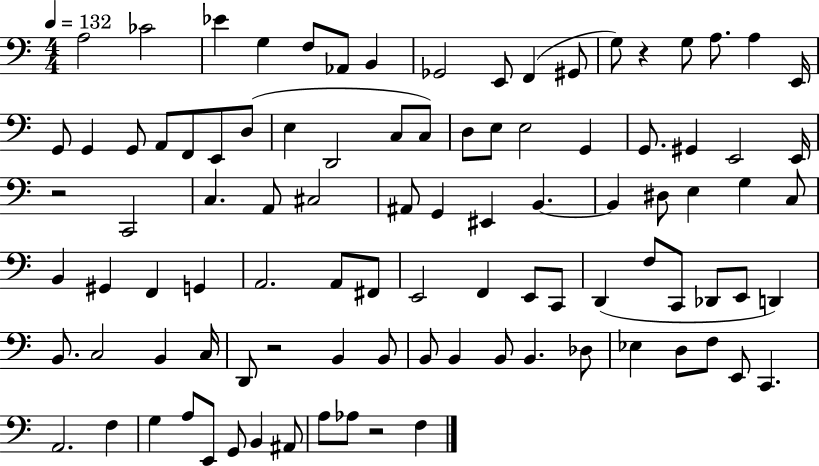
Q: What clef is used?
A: bass